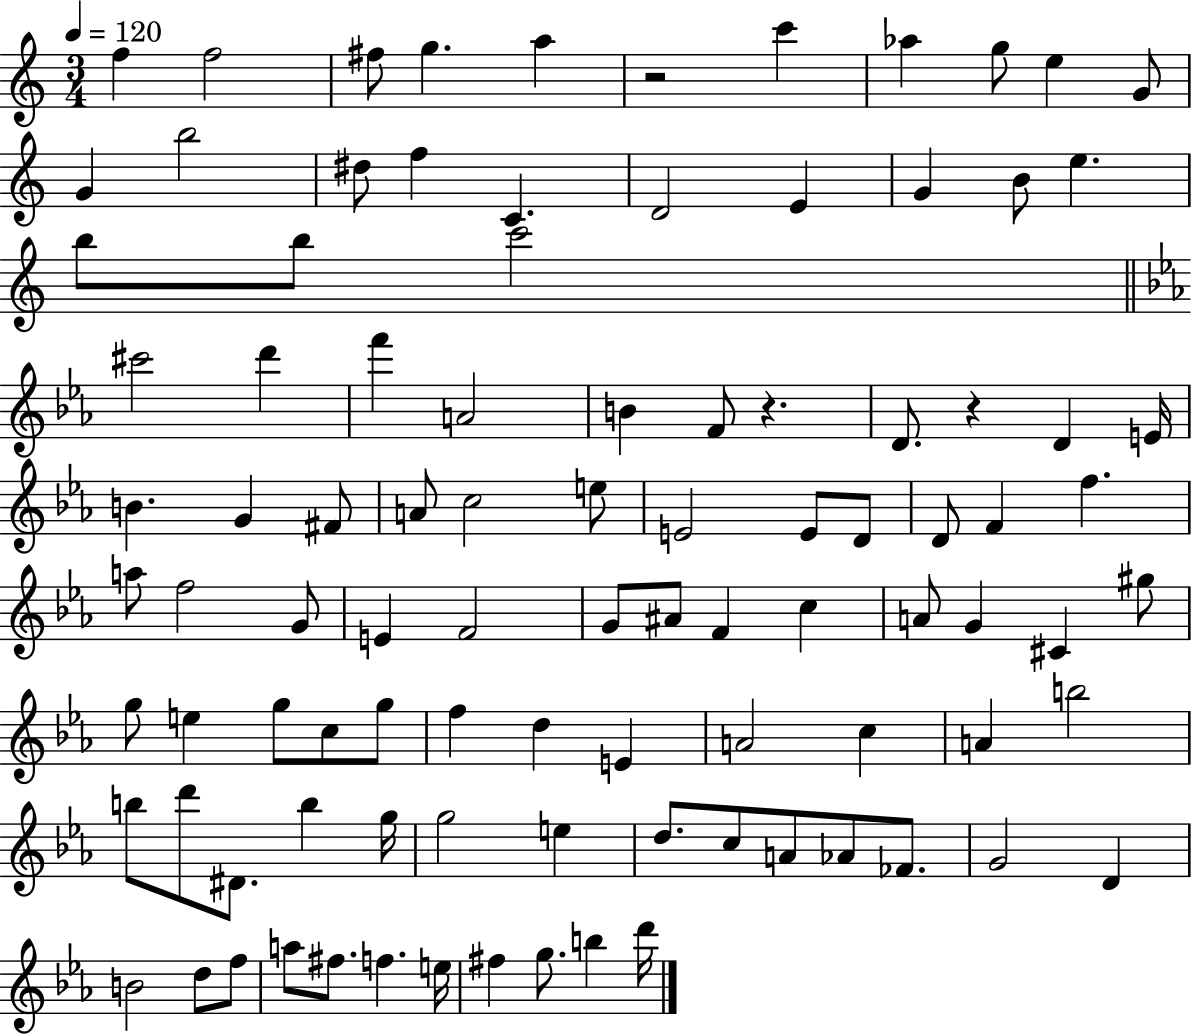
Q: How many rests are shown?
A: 3